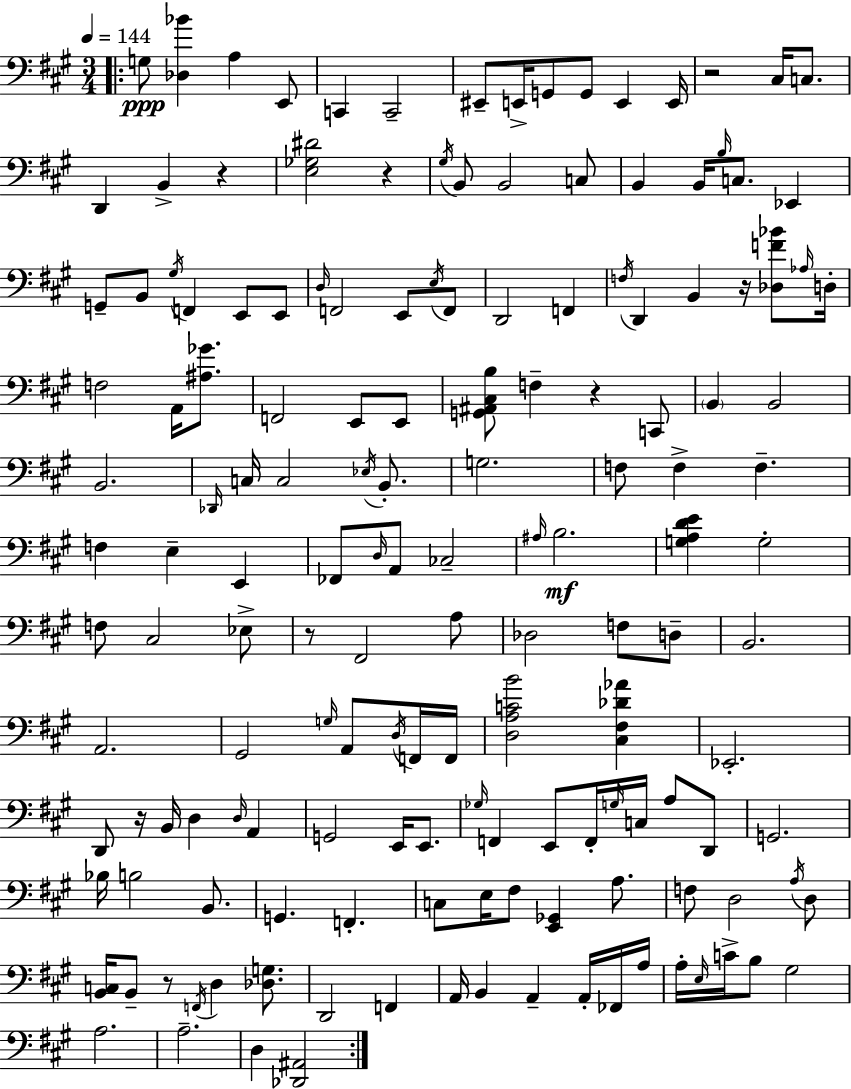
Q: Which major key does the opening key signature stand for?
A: A major